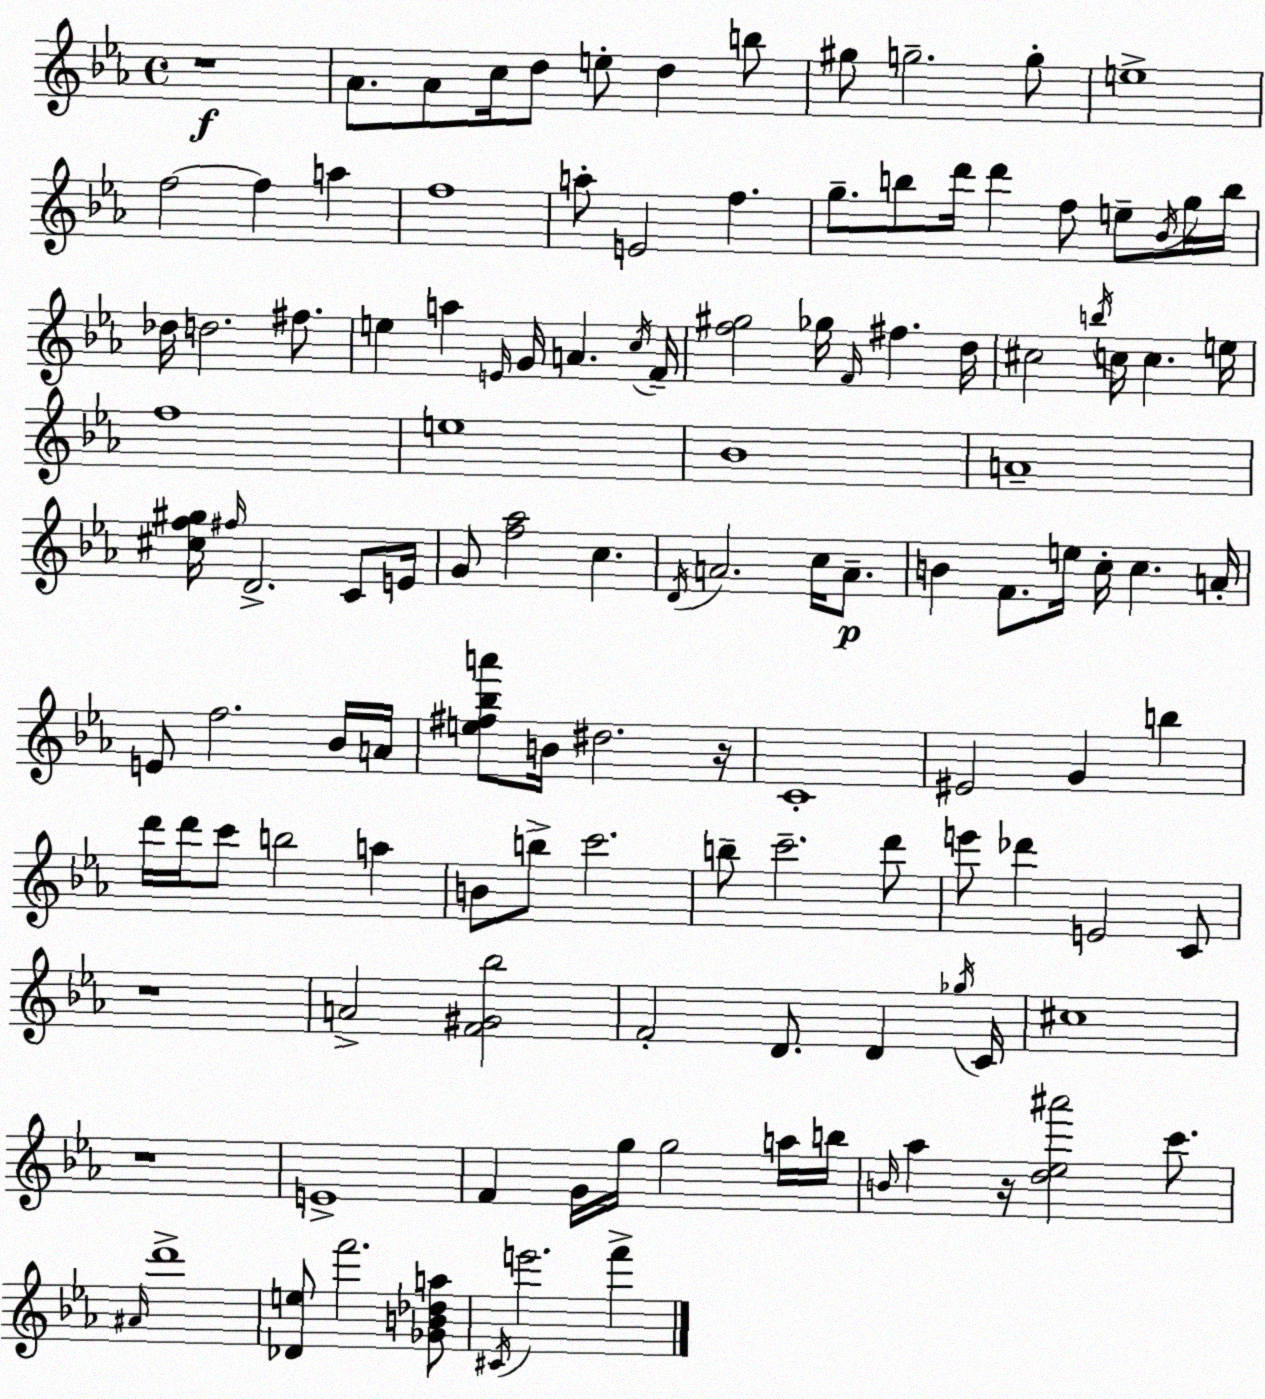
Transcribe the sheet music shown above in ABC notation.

X:1
T:
M:C
L:1/8
K:Cm
!f!z8 | A3/2 A c/2 d .=e d2 =b | ^g !tenuto!=g6 .=g | !accent!=e8 |
f4- f2 =a2 | f8 | .=a =E4 f3 | !tenuto!g3/2 =b d'/2 d'2 f !tenuto!=e {/_B/2} g/2 =b/2 |
_d/2 =d6 ^f3/2 | =e2 =a2 {=E/2} G/2 =A3 {/c/2} !tenuto!F/2 | [f^g]4 _g/2 {F/2} ^f3 d/2 | ^c4 {/=b/2} =c/2 =c3 =e/2 |
f8 | =e8 | B8 | !tenuto!=A8 |
[^cf^g]/2 {^f/2} !accent!D6 =C =E/2 | G [fa]4 c3 | {/D/2} =A6 c/2 !p!!tenuto!=A3/2 | =B2 F3/2 =e/2 .c/2 c3 .=A/2 |
=E f6 B/2 =A/2 | [=e^fb=a'] =B/2 ^d6 z/2 | .C8 | ^E4 G2 =b2 |
d'/2 d'/2 c' =b4 =a2 | =B !accent!=b c'6 | !tenuto!=b !tenuto!c'6 d' | =e' _d'2 =E4 C |
z8 | !accent!=A4 [F^Gb]4 | .F4 D3/2 D2 {/_g/2} C/2 | ^c8 |
z8 | !accent!=E8 | F2 G/2 g/2 g4 =a/2 =b/2 | {=B/2} a2 z/2 [de^a']4 c'3/2 |
{^A/2} !accent!d'8 | [_D=e] f'6 [_G=B_d=a] | {/^C/2} =e'6 !accent!f'2 |]